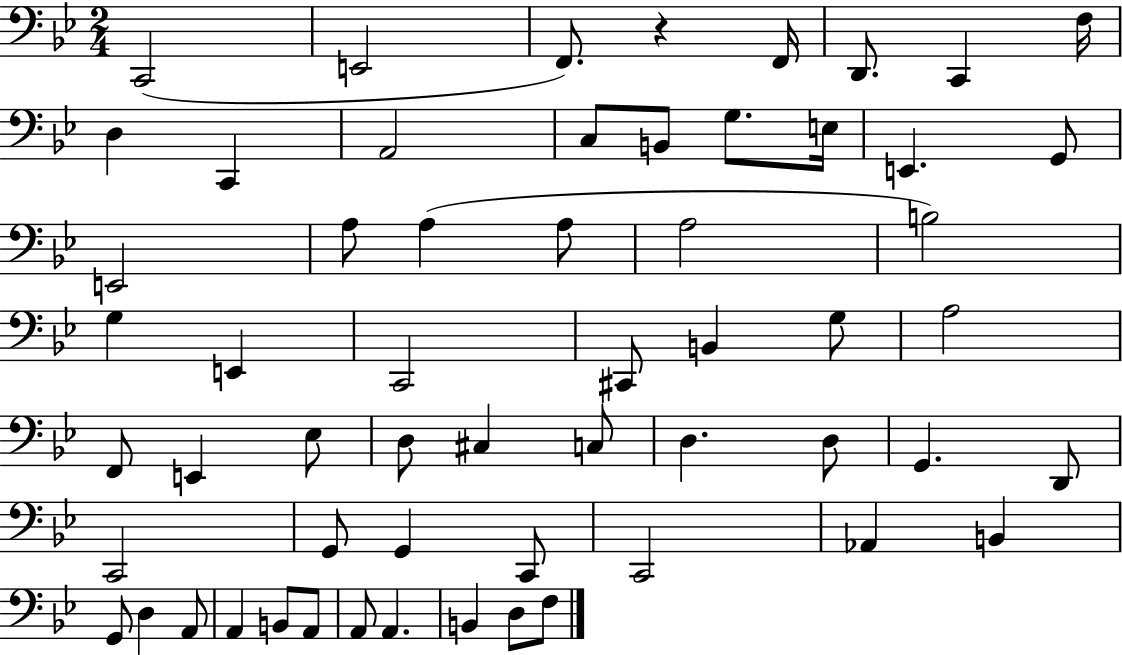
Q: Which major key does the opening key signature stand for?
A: Bb major